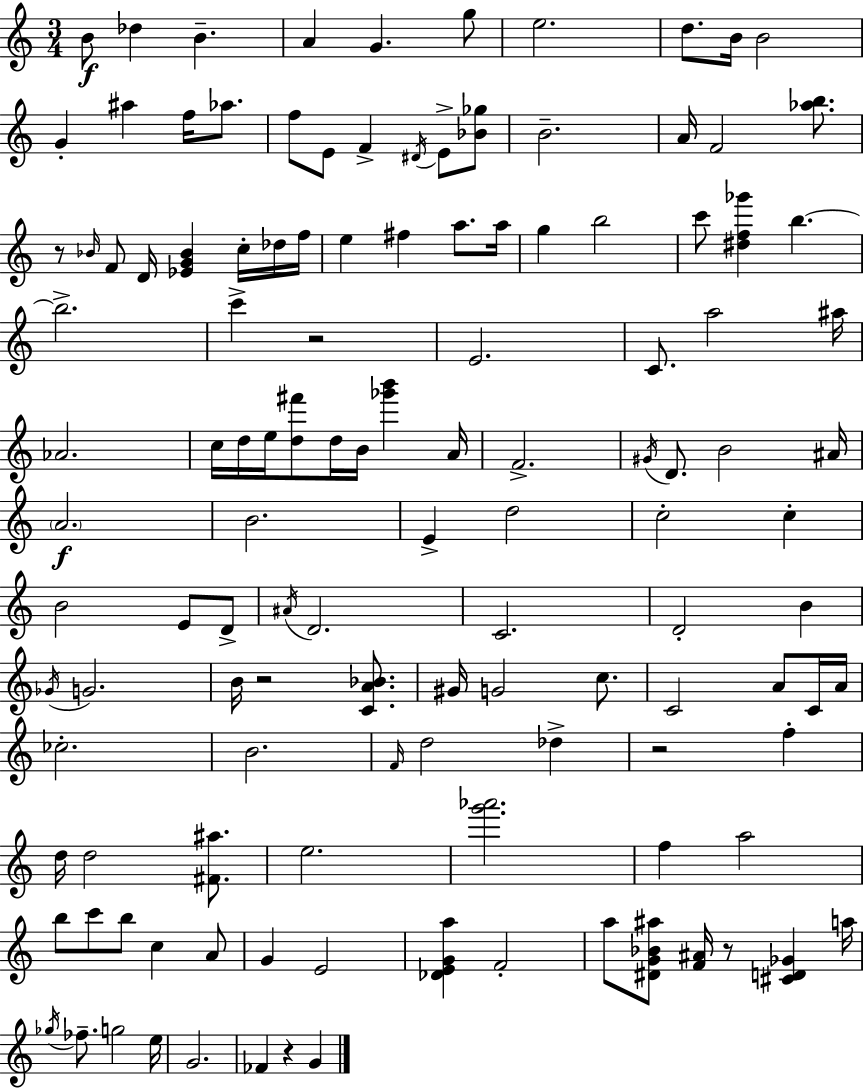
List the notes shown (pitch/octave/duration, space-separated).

B4/e Db5/q B4/q. A4/q G4/q. G5/e E5/h. D5/e. B4/s B4/h G4/q A#5/q F5/s Ab5/e. F5/e E4/e F4/q {D#4/s} E4/e [Bb4,Gb5]/e B4/h. A4/s F4/h [Ab5,B5]/e. R/e {Bb4/s} F4/e D4/s [Eb4,G4,Bb4]/q C5/s Db5/s F5/s E5/q F#5/q A5/e. A5/s G5/q B5/h C6/e [D#5,F5,Gb6]/q B5/q. B5/h. C6/q R/h E4/h. C4/e. A5/h A#5/s Ab4/h. C5/s D5/s E5/s [D5,F#6]/e D5/s B4/s [Gb6,B6]/q A4/s F4/h. {G#4/s} D4/e. B4/h A#4/s A4/h. B4/h. E4/q D5/h C5/h C5/q B4/h E4/e D4/e {A#4/s} D4/h. C4/h. D4/h B4/q {Gb4/s} G4/h. B4/s R/h [C4,A4,Bb4]/e. G#4/s G4/h C5/e. C4/h A4/e C4/s A4/s Cb5/h. B4/h. {F4/s} D5/h Db5/q R/h F5/q D5/s D5/h [F#4,A#5]/e. E5/h. [G6,Ab6]/h. F5/q A5/h B5/e C6/e B5/e C5/q A4/e G4/q E4/h [Db4,E4,G4,A5]/q F4/h A5/e [D#4,G4,Bb4,A#5]/e [F4,A#4]/s R/e [C#4,D4,Gb4]/q A5/s {Gb5/s} Fb5/e. G5/h E5/s G4/h. Fb4/q R/q G4/q